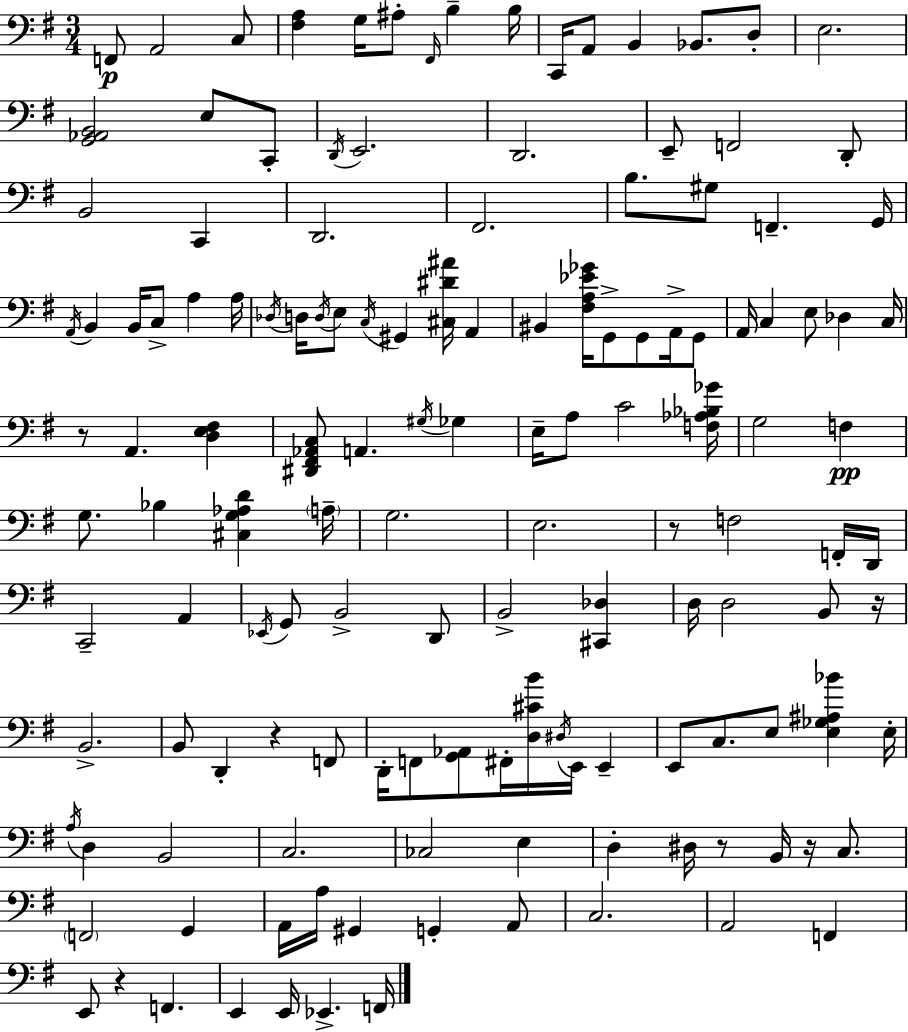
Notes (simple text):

F2/e A2/h C3/e [F#3,A3]/q G3/s A#3/e {F#2/s} B3/q B3/s C2/s A2/e B2/q Bb2/e. D3/e E3/h. [G2,Ab2,B2]/h E3/e C2/e {D2/s} E2/h. D2/h. E2/e F2/h D2/e B2/h C2/q D2/h. F#2/h. B3/e. G#3/e F2/q. G2/s {A2/s} B2/q B2/s C3/e A3/q A3/s {Db3/s} D3/s {D3/s} E3/e {C3/s} G#2/q [C#3,D#4,A#4]/s A2/q B#2/q [F#3,A3,Eb4,Gb4]/s G2/e G2/e A2/s G2/e A2/s C3/q E3/e Db3/q C3/s R/e A2/q. [D3,E3,F#3]/q [D#2,F#2,Ab2,C3]/e A2/q. {G#3/s} Gb3/q E3/s A3/e C4/h [F3,Ab3,Bb3,Gb4]/s G3/h F3/q G3/e. Bb3/q [C#3,G3,Ab3,D4]/q A3/s G3/h. E3/h. R/e F3/h F2/s D2/s C2/h A2/q {Eb2/s} G2/e B2/h D2/e B2/h [C#2,Db3]/q D3/s D3/h B2/e R/s B2/h. B2/e D2/q R/q F2/e D2/s F2/e [G2,Ab2]/e F#2/s [D3,C#4,B4]/s {D#3/s} E2/s E2/q E2/e C3/e. E3/e [E3,Gb3,A#3,Bb4]/q E3/s {A3/s} D3/q B2/h C3/h. Cb3/h E3/q D3/q D#3/s R/e B2/s R/s C3/e. F2/h G2/q A2/s A3/s G#2/q G2/q A2/e C3/h. A2/h F2/q E2/e R/q F2/q. E2/q E2/s Eb2/q. F2/s